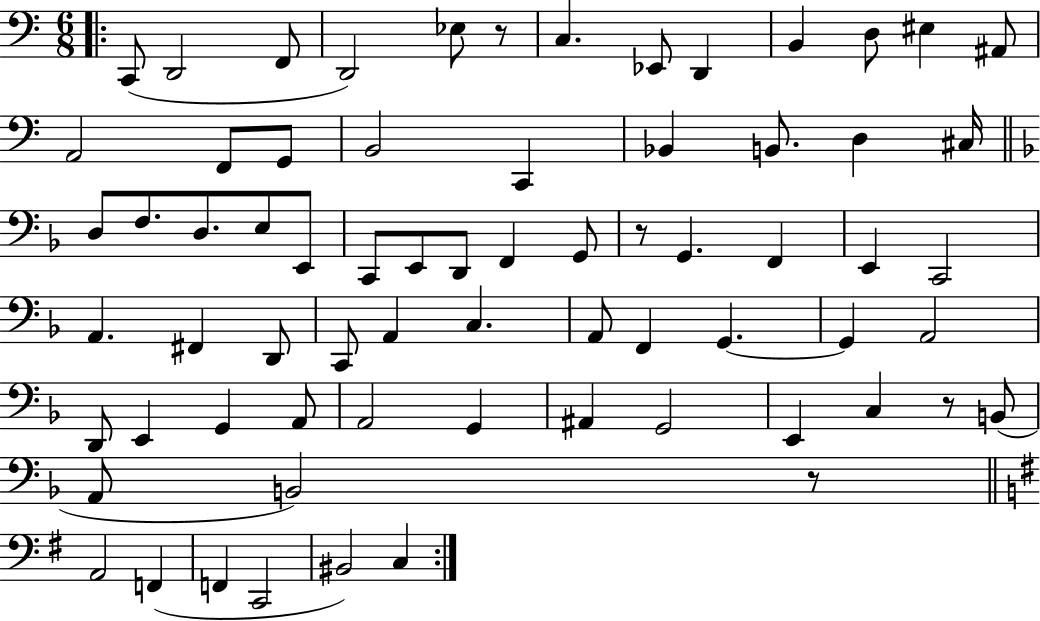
{
  \clef bass
  \numericTimeSignature
  \time 6/8
  \key c \major
  \repeat volta 2 { \bar ".|:" c,8( d,2 f,8 | d,2) ees8 r8 | c4. ees,8 d,4 | b,4 d8 eis4 ais,8 | \break a,2 f,8 g,8 | b,2 c,4 | bes,4 b,8. d4 cis16 | \bar "||" \break \key d \minor d8 f8. d8. e8 e,8 | c,8 e,8 d,8 f,4 g,8 | r8 g,4. f,4 | e,4 c,2 | \break a,4. fis,4 d,8 | c,8 a,4 c4. | a,8 f,4 g,4.~ | g,4 a,2 | \break d,8 e,4 g,4 a,8 | a,2 g,4 | ais,4 g,2 | e,4 c4 r8 b,8( | \break a,8 b,2) r8 | \bar "||" \break \key g \major a,2 f,4( | f,4 c,2 | bis,2) c4 | }
}